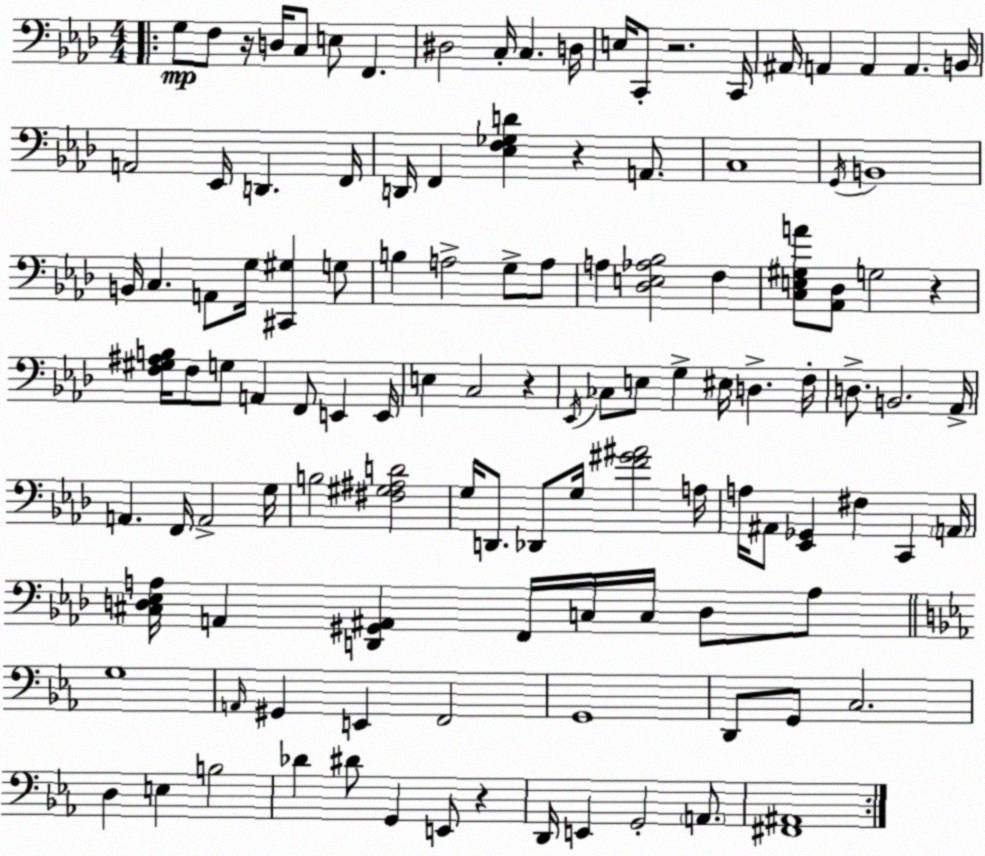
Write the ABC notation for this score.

X:1
T:
M:4/4
L:1/8
K:Fm clef=bass
|: !mp!G, F, z/2 =D,/2 C, =E, F,,3 | ^D,4 .C,/2 C,3 =D,/2 | =E,/2 .C,, z6 C,,/2 | ^A,,/2 =A,,2 =A,,2 =A,,3 =B,,/2 |
=A,,4 E,,/2 =D,,3 F,,/2 | =D,,/2 F,,2 [E,F,_G,=D]2 z2 =A,,3/2 | C,8 | {/G,,/2} =B,,8 |
=B,,/2 C,3 =A,, G,/2 [^C,,^G,]2 =G, | =B,2 !accent!=A,4 !accent!G, =A, | =A,2 [D,=E,_A,B,]4 F,2 | [C,=E,^G,=A] [_A,,D,] =G,4 z2 |
[F,^G,^A,=B,]/2 F, =G, =A,,2 F,, =E,,2 =E,,/2 | =E,2 C,4 z2 | {/E,,/2} _C, =E, !accent!G,2 ^E,/2 !accent!=D,3 .F,/2 | !accent!=D,3/2 =B,,6 !accent!A,,/2 |
=A,,3 F,,/2 !accent!=A,,4 G,/2 | =B,4 [^F,^G,^A,=D]4 | G,/2 =D,,3/2 _D,, G,/2 [F^G^A]4 =A,/2 | =A,/2 ^A,, [E,,_G,,]2 ^F,2 C,,2 =A,,/2 |
[^C,=D,E,=A,]/2 =A,,2 [=D,,^G,,^A,,]2 F,,/2 =C,/2 =C,/2 =D, =A, ||
K:Eb clef=bass
G,8 | {=A,,/2} ^G,,2 =E,,2 F,,4 | G,,8 | D,, G,, C,6 |
D,2 =E,2 =B,4 | _D2 ^D G,,2 =E,, z2 | D,,/2 =E,,2 .G,,4 =A,,3/2 | [^F,,^A,,]8 :|